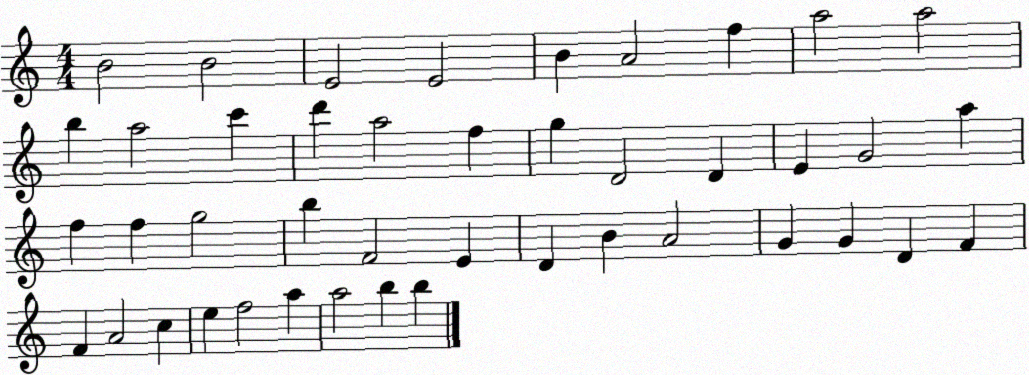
X:1
T:
M:4/4
L:1/8
K:C
B4 B4 | E4 E4 | B2 A4 f2 | a4 a4 |
b2 a4 c'2 | d'2 a4 f2 | g2 D4 D2 | E2 G4 a2 |
f2 f2 g4 | b2 F4 E2 | D2 B2 A4 | G2 G2 D2 F2 |
F2 A4 c2 | e2 f4 a2 | a4 b2 b2 |]